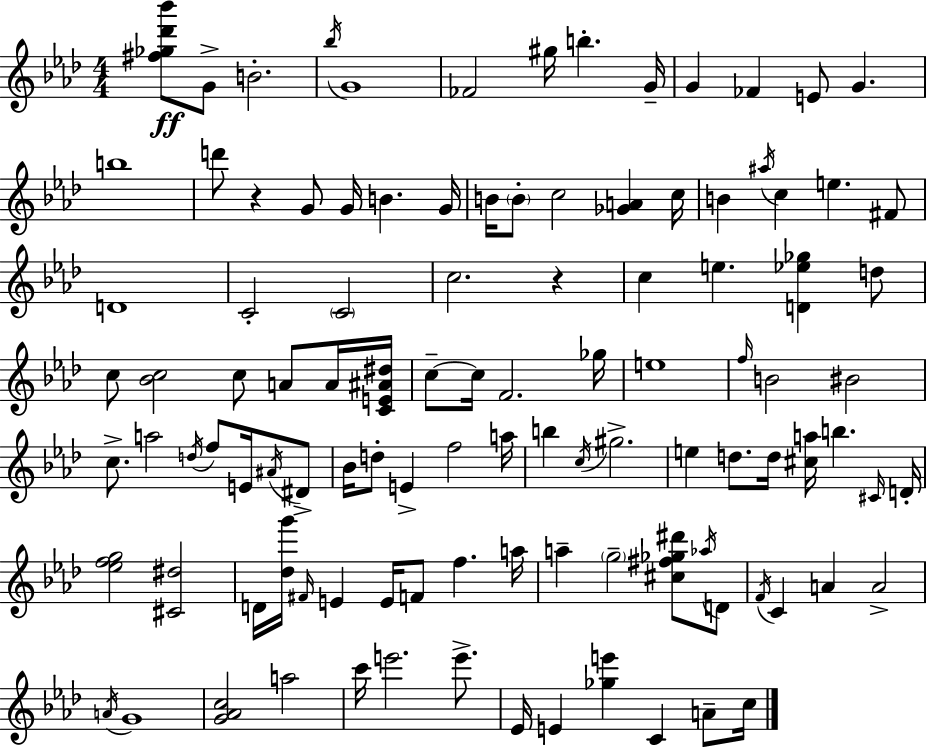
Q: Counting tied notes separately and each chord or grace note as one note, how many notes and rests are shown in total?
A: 107